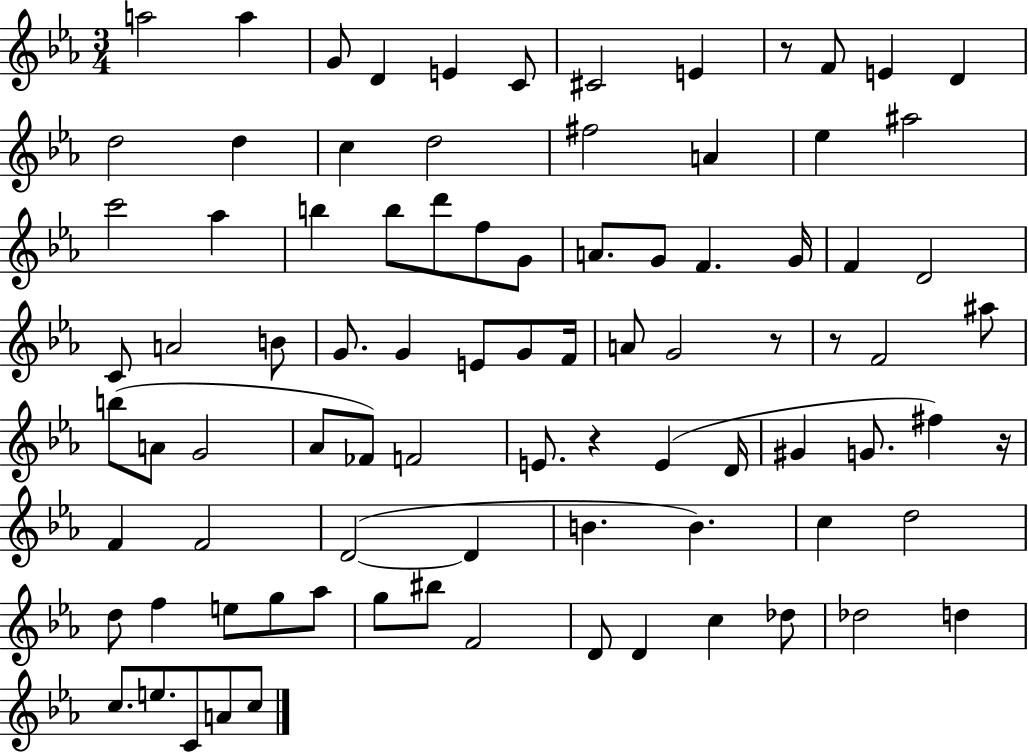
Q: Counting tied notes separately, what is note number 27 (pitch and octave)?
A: A4